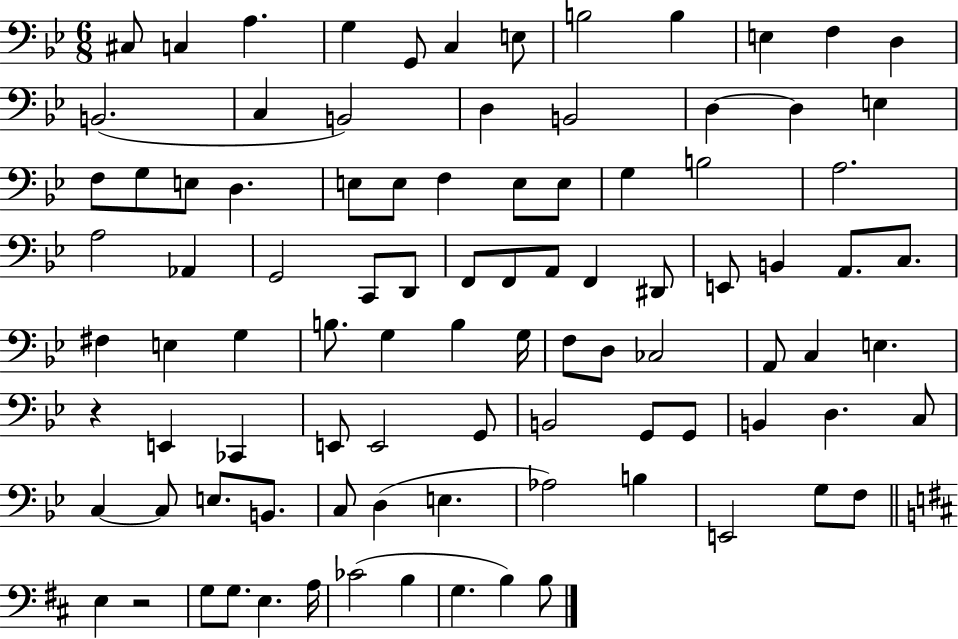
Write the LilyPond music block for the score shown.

{
  \clef bass
  \numericTimeSignature
  \time 6/8
  \key bes \major
  cis8 c4 a4. | g4 g,8 c4 e8 | b2 b4 | e4 f4 d4 | \break b,2.( | c4 b,2) | d4 b,2 | d4~ d4 e4 | \break f8 g8 e8 d4. | e8 e8 f4 e8 e8 | g4 b2 | a2. | \break a2 aes,4 | g,2 c,8 d,8 | f,8 f,8 a,8 f,4 dis,8 | e,8 b,4 a,8. c8. | \break fis4 e4 g4 | b8. g4 b4 g16 | f8 d8 ces2 | a,8 c4 e4. | \break r4 e,4 ces,4 | e,8 e,2 g,8 | b,2 g,8 g,8 | b,4 d4. c8 | \break c4~ c8 e8. b,8. | c8 d4( e4. | aes2) b4 | e,2 g8 f8 | \break \bar "||" \break \key d \major e4 r2 | g8 g8. e4. a16 | ces'2( b4 | g4. b4) b8 | \break \bar "|."
}